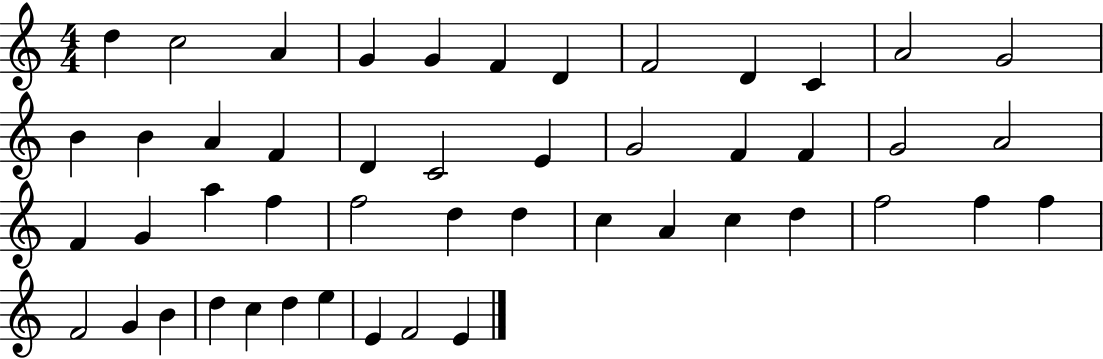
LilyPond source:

{
  \clef treble
  \numericTimeSignature
  \time 4/4
  \key c \major
  d''4 c''2 a'4 | g'4 g'4 f'4 d'4 | f'2 d'4 c'4 | a'2 g'2 | \break b'4 b'4 a'4 f'4 | d'4 c'2 e'4 | g'2 f'4 f'4 | g'2 a'2 | \break f'4 g'4 a''4 f''4 | f''2 d''4 d''4 | c''4 a'4 c''4 d''4 | f''2 f''4 f''4 | \break f'2 g'4 b'4 | d''4 c''4 d''4 e''4 | e'4 f'2 e'4 | \bar "|."
}